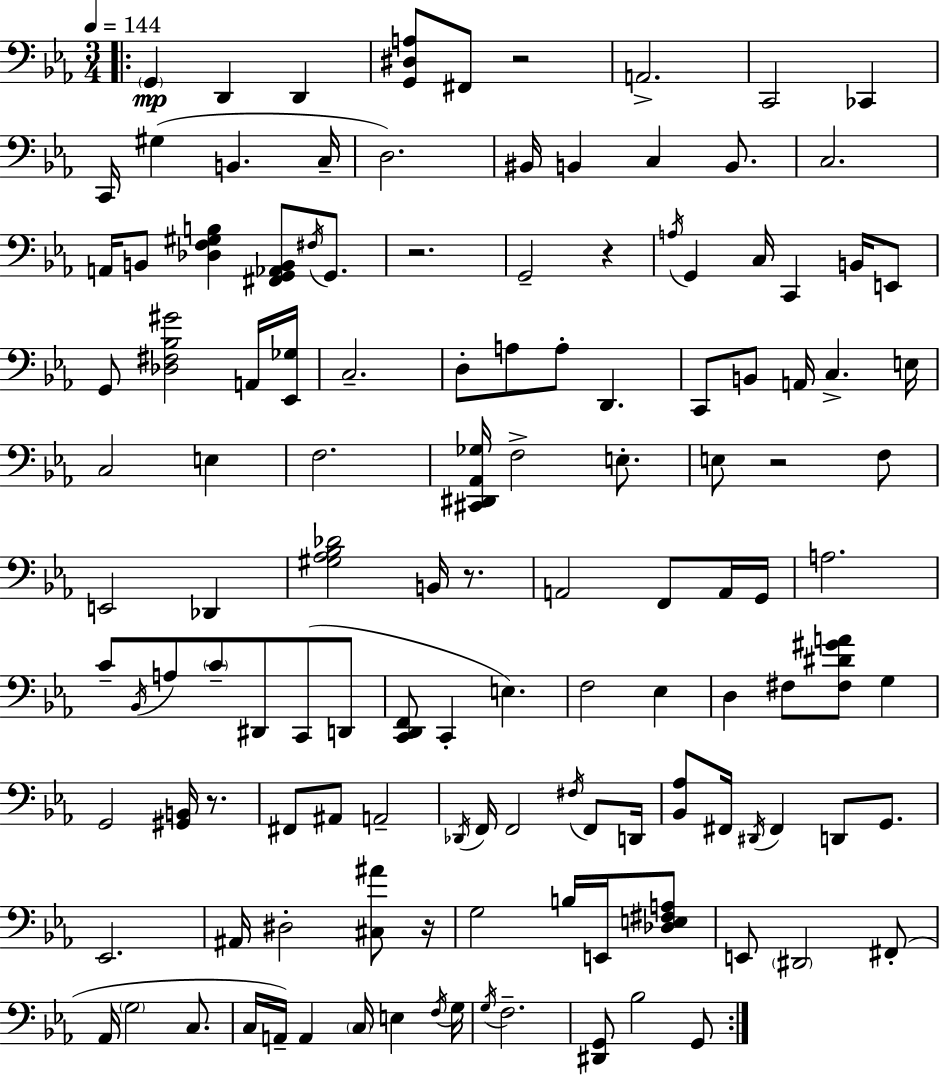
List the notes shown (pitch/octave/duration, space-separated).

G2/q D2/q D2/q [G2,D#3,A3]/e F#2/e R/h A2/h. C2/h Cb2/q C2/s G#3/q B2/q. C3/s D3/h. B#2/s B2/q C3/q B2/e. C3/h. A2/s B2/e [Db3,F3,G#3,B3]/q [F#2,G2,Ab2,B2]/e {F#3/s} G2/e. R/h. G2/h R/q {A3/s} G2/q C3/s C2/q B2/s E2/e G2/e [Db3,F#3,Bb3,G#4]/h A2/s [Eb2,Gb3]/s C3/h. D3/e A3/e A3/e D2/q. C2/e B2/e A2/s C3/q. E3/s C3/h E3/q F3/h. [C#2,D#2,Ab2,Gb3]/s F3/h E3/e. E3/e R/h F3/e E2/h Db2/q [G#3,Ab3,Bb3,Db4]/h B2/s R/e. A2/h F2/e A2/s G2/s A3/h. C4/e {Bb2/s} A3/e C4/e D#2/e C2/e D2/e [C2,D2,F2]/e C2/q E3/q. F3/h Eb3/q D3/q F#3/e [F#3,D#4,G#4,A4]/e G3/q G2/h [G#2,B2]/s R/e. F#2/e A#2/e A2/h {Db2/s} F2/s F2/h {F#3/s} F2/e D2/s [Bb2,Ab3]/e F#2/s {D#2/s} F#2/q D2/e G2/e. Eb2/h. A#2/s D#3/h [C#3,A#4]/e R/s G3/h B3/s E2/s [Db3,E3,F#3,A3]/e E2/e D#2/h F#2/e Ab2/s G3/h C3/e. C3/s A2/s A2/q C3/s E3/q {F3/s} G3/s {G3/s} F3/h. [D#2,G2]/e Bb3/h G2/e